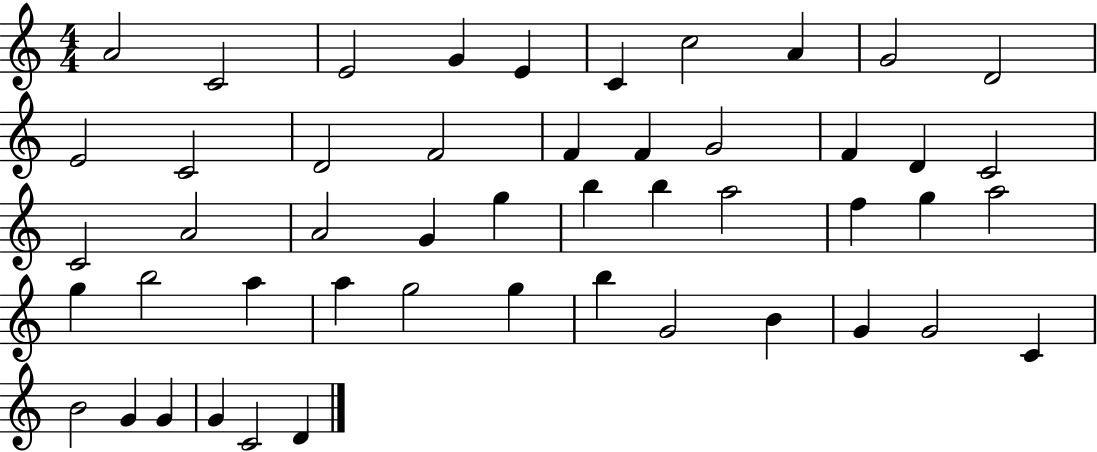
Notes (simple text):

A4/h C4/h E4/h G4/q E4/q C4/q C5/h A4/q G4/h D4/h E4/h C4/h D4/h F4/h F4/q F4/q G4/h F4/q D4/q C4/h C4/h A4/h A4/h G4/q G5/q B5/q B5/q A5/h F5/q G5/q A5/h G5/q B5/h A5/q A5/q G5/h G5/q B5/q G4/h B4/q G4/q G4/h C4/q B4/h G4/q G4/q G4/q C4/h D4/q